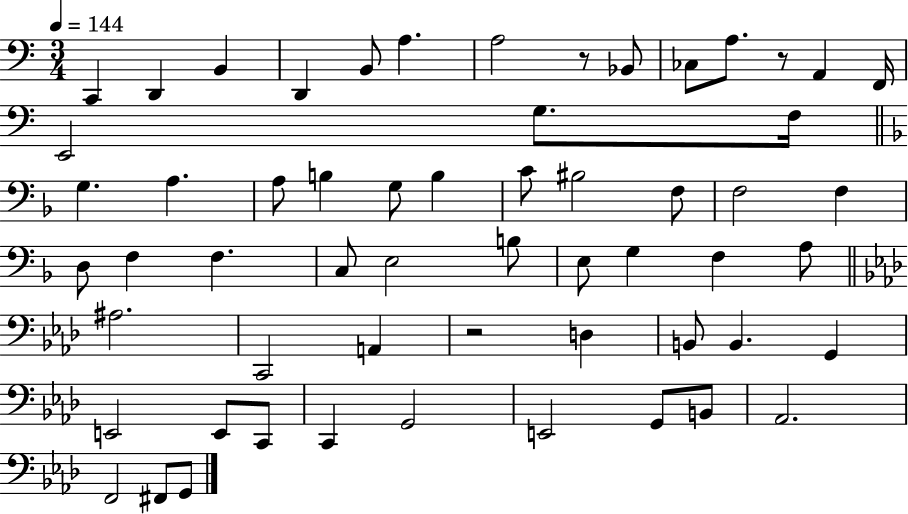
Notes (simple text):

C2/q D2/q B2/q D2/q B2/e A3/q. A3/h R/e Bb2/e Cb3/e A3/e. R/e A2/q F2/s E2/h G3/e. F3/s G3/q. A3/q. A3/e B3/q G3/e B3/q C4/e B#3/h F3/e F3/h F3/q D3/e F3/q F3/q. C3/e E3/h B3/e E3/e G3/q F3/q A3/e A#3/h. C2/h A2/q R/h D3/q B2/e B2/q. G2/q E2/h E2/e C2/e C2/q G2/h E2/h G2/e B2/e Ab2/h. F2/h F#2/e G2/e